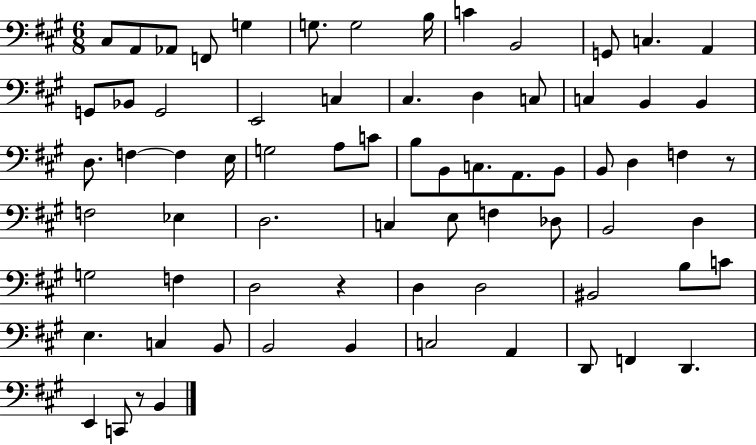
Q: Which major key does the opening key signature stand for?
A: A major